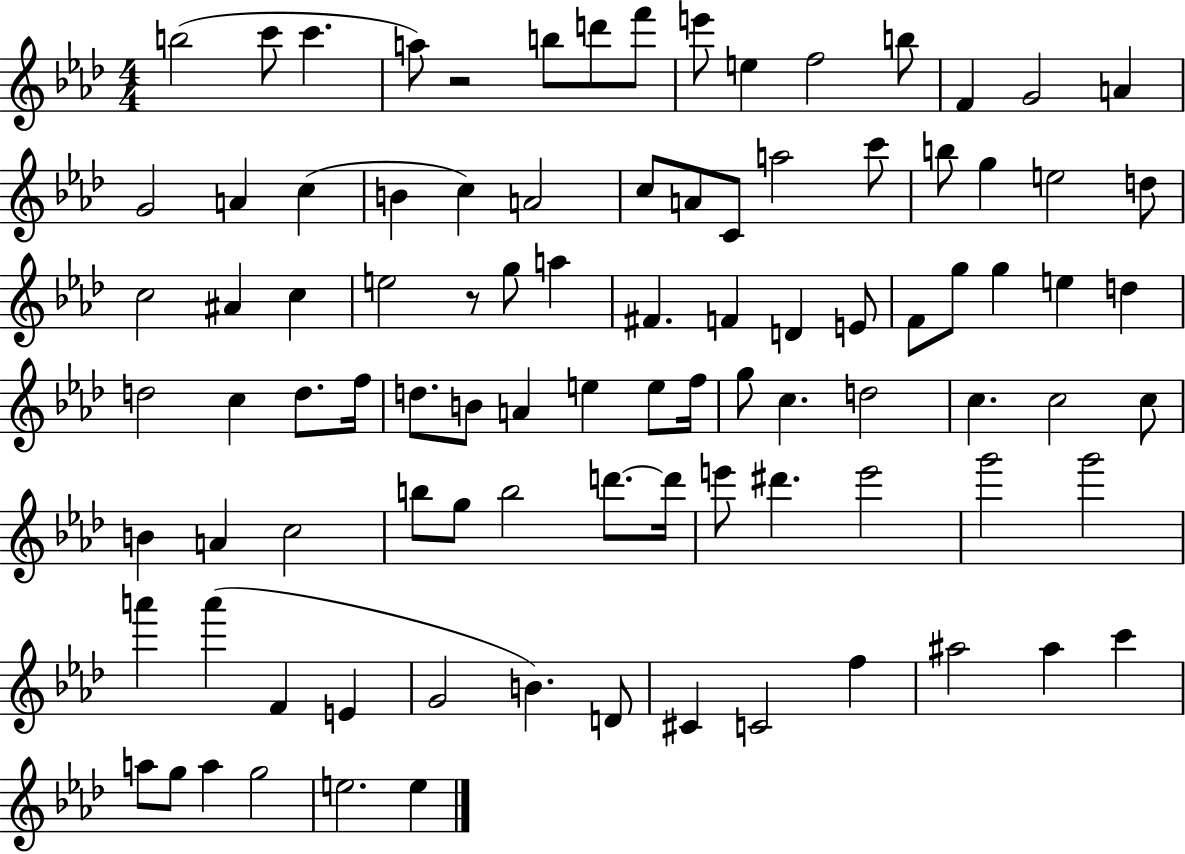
B5/h C6/e C6/q. A5/e R/h B5/e D6/e F6/e E6/e E5/q F5/h B5/e F4/q G4/h A4/q G4/h A4/q C5/q B4/q C5/q A4/h C5/e A4/e C4/e A5/h C6/e B5/e G5/q E5/h D5/e C5/h A#4/q C5/q E5/h R/e G5/e A5/q F#4/q. F4/q D4/q E4/e F4/e G5/e G5/q E5/q D5/q D5/h C5/q D5/e. F5/s D5/e. B4/e A4/q E5/q E5/e F5/s G5/e C5/q. D5/h C5/q. C5/h C5/e B4/q A4/q C5/h B5/e G5/e B5/h D6/e. D6/s E6/e D#6/q. E6/h G6/h G6/h A6/q A6/q F4/q E4/q G4/h B4/q. D4/e C#4/q C4/h F5/q A#5/h A#5/q C6/q A5/e G5/e A5/q G5/h E5/h. E5/q